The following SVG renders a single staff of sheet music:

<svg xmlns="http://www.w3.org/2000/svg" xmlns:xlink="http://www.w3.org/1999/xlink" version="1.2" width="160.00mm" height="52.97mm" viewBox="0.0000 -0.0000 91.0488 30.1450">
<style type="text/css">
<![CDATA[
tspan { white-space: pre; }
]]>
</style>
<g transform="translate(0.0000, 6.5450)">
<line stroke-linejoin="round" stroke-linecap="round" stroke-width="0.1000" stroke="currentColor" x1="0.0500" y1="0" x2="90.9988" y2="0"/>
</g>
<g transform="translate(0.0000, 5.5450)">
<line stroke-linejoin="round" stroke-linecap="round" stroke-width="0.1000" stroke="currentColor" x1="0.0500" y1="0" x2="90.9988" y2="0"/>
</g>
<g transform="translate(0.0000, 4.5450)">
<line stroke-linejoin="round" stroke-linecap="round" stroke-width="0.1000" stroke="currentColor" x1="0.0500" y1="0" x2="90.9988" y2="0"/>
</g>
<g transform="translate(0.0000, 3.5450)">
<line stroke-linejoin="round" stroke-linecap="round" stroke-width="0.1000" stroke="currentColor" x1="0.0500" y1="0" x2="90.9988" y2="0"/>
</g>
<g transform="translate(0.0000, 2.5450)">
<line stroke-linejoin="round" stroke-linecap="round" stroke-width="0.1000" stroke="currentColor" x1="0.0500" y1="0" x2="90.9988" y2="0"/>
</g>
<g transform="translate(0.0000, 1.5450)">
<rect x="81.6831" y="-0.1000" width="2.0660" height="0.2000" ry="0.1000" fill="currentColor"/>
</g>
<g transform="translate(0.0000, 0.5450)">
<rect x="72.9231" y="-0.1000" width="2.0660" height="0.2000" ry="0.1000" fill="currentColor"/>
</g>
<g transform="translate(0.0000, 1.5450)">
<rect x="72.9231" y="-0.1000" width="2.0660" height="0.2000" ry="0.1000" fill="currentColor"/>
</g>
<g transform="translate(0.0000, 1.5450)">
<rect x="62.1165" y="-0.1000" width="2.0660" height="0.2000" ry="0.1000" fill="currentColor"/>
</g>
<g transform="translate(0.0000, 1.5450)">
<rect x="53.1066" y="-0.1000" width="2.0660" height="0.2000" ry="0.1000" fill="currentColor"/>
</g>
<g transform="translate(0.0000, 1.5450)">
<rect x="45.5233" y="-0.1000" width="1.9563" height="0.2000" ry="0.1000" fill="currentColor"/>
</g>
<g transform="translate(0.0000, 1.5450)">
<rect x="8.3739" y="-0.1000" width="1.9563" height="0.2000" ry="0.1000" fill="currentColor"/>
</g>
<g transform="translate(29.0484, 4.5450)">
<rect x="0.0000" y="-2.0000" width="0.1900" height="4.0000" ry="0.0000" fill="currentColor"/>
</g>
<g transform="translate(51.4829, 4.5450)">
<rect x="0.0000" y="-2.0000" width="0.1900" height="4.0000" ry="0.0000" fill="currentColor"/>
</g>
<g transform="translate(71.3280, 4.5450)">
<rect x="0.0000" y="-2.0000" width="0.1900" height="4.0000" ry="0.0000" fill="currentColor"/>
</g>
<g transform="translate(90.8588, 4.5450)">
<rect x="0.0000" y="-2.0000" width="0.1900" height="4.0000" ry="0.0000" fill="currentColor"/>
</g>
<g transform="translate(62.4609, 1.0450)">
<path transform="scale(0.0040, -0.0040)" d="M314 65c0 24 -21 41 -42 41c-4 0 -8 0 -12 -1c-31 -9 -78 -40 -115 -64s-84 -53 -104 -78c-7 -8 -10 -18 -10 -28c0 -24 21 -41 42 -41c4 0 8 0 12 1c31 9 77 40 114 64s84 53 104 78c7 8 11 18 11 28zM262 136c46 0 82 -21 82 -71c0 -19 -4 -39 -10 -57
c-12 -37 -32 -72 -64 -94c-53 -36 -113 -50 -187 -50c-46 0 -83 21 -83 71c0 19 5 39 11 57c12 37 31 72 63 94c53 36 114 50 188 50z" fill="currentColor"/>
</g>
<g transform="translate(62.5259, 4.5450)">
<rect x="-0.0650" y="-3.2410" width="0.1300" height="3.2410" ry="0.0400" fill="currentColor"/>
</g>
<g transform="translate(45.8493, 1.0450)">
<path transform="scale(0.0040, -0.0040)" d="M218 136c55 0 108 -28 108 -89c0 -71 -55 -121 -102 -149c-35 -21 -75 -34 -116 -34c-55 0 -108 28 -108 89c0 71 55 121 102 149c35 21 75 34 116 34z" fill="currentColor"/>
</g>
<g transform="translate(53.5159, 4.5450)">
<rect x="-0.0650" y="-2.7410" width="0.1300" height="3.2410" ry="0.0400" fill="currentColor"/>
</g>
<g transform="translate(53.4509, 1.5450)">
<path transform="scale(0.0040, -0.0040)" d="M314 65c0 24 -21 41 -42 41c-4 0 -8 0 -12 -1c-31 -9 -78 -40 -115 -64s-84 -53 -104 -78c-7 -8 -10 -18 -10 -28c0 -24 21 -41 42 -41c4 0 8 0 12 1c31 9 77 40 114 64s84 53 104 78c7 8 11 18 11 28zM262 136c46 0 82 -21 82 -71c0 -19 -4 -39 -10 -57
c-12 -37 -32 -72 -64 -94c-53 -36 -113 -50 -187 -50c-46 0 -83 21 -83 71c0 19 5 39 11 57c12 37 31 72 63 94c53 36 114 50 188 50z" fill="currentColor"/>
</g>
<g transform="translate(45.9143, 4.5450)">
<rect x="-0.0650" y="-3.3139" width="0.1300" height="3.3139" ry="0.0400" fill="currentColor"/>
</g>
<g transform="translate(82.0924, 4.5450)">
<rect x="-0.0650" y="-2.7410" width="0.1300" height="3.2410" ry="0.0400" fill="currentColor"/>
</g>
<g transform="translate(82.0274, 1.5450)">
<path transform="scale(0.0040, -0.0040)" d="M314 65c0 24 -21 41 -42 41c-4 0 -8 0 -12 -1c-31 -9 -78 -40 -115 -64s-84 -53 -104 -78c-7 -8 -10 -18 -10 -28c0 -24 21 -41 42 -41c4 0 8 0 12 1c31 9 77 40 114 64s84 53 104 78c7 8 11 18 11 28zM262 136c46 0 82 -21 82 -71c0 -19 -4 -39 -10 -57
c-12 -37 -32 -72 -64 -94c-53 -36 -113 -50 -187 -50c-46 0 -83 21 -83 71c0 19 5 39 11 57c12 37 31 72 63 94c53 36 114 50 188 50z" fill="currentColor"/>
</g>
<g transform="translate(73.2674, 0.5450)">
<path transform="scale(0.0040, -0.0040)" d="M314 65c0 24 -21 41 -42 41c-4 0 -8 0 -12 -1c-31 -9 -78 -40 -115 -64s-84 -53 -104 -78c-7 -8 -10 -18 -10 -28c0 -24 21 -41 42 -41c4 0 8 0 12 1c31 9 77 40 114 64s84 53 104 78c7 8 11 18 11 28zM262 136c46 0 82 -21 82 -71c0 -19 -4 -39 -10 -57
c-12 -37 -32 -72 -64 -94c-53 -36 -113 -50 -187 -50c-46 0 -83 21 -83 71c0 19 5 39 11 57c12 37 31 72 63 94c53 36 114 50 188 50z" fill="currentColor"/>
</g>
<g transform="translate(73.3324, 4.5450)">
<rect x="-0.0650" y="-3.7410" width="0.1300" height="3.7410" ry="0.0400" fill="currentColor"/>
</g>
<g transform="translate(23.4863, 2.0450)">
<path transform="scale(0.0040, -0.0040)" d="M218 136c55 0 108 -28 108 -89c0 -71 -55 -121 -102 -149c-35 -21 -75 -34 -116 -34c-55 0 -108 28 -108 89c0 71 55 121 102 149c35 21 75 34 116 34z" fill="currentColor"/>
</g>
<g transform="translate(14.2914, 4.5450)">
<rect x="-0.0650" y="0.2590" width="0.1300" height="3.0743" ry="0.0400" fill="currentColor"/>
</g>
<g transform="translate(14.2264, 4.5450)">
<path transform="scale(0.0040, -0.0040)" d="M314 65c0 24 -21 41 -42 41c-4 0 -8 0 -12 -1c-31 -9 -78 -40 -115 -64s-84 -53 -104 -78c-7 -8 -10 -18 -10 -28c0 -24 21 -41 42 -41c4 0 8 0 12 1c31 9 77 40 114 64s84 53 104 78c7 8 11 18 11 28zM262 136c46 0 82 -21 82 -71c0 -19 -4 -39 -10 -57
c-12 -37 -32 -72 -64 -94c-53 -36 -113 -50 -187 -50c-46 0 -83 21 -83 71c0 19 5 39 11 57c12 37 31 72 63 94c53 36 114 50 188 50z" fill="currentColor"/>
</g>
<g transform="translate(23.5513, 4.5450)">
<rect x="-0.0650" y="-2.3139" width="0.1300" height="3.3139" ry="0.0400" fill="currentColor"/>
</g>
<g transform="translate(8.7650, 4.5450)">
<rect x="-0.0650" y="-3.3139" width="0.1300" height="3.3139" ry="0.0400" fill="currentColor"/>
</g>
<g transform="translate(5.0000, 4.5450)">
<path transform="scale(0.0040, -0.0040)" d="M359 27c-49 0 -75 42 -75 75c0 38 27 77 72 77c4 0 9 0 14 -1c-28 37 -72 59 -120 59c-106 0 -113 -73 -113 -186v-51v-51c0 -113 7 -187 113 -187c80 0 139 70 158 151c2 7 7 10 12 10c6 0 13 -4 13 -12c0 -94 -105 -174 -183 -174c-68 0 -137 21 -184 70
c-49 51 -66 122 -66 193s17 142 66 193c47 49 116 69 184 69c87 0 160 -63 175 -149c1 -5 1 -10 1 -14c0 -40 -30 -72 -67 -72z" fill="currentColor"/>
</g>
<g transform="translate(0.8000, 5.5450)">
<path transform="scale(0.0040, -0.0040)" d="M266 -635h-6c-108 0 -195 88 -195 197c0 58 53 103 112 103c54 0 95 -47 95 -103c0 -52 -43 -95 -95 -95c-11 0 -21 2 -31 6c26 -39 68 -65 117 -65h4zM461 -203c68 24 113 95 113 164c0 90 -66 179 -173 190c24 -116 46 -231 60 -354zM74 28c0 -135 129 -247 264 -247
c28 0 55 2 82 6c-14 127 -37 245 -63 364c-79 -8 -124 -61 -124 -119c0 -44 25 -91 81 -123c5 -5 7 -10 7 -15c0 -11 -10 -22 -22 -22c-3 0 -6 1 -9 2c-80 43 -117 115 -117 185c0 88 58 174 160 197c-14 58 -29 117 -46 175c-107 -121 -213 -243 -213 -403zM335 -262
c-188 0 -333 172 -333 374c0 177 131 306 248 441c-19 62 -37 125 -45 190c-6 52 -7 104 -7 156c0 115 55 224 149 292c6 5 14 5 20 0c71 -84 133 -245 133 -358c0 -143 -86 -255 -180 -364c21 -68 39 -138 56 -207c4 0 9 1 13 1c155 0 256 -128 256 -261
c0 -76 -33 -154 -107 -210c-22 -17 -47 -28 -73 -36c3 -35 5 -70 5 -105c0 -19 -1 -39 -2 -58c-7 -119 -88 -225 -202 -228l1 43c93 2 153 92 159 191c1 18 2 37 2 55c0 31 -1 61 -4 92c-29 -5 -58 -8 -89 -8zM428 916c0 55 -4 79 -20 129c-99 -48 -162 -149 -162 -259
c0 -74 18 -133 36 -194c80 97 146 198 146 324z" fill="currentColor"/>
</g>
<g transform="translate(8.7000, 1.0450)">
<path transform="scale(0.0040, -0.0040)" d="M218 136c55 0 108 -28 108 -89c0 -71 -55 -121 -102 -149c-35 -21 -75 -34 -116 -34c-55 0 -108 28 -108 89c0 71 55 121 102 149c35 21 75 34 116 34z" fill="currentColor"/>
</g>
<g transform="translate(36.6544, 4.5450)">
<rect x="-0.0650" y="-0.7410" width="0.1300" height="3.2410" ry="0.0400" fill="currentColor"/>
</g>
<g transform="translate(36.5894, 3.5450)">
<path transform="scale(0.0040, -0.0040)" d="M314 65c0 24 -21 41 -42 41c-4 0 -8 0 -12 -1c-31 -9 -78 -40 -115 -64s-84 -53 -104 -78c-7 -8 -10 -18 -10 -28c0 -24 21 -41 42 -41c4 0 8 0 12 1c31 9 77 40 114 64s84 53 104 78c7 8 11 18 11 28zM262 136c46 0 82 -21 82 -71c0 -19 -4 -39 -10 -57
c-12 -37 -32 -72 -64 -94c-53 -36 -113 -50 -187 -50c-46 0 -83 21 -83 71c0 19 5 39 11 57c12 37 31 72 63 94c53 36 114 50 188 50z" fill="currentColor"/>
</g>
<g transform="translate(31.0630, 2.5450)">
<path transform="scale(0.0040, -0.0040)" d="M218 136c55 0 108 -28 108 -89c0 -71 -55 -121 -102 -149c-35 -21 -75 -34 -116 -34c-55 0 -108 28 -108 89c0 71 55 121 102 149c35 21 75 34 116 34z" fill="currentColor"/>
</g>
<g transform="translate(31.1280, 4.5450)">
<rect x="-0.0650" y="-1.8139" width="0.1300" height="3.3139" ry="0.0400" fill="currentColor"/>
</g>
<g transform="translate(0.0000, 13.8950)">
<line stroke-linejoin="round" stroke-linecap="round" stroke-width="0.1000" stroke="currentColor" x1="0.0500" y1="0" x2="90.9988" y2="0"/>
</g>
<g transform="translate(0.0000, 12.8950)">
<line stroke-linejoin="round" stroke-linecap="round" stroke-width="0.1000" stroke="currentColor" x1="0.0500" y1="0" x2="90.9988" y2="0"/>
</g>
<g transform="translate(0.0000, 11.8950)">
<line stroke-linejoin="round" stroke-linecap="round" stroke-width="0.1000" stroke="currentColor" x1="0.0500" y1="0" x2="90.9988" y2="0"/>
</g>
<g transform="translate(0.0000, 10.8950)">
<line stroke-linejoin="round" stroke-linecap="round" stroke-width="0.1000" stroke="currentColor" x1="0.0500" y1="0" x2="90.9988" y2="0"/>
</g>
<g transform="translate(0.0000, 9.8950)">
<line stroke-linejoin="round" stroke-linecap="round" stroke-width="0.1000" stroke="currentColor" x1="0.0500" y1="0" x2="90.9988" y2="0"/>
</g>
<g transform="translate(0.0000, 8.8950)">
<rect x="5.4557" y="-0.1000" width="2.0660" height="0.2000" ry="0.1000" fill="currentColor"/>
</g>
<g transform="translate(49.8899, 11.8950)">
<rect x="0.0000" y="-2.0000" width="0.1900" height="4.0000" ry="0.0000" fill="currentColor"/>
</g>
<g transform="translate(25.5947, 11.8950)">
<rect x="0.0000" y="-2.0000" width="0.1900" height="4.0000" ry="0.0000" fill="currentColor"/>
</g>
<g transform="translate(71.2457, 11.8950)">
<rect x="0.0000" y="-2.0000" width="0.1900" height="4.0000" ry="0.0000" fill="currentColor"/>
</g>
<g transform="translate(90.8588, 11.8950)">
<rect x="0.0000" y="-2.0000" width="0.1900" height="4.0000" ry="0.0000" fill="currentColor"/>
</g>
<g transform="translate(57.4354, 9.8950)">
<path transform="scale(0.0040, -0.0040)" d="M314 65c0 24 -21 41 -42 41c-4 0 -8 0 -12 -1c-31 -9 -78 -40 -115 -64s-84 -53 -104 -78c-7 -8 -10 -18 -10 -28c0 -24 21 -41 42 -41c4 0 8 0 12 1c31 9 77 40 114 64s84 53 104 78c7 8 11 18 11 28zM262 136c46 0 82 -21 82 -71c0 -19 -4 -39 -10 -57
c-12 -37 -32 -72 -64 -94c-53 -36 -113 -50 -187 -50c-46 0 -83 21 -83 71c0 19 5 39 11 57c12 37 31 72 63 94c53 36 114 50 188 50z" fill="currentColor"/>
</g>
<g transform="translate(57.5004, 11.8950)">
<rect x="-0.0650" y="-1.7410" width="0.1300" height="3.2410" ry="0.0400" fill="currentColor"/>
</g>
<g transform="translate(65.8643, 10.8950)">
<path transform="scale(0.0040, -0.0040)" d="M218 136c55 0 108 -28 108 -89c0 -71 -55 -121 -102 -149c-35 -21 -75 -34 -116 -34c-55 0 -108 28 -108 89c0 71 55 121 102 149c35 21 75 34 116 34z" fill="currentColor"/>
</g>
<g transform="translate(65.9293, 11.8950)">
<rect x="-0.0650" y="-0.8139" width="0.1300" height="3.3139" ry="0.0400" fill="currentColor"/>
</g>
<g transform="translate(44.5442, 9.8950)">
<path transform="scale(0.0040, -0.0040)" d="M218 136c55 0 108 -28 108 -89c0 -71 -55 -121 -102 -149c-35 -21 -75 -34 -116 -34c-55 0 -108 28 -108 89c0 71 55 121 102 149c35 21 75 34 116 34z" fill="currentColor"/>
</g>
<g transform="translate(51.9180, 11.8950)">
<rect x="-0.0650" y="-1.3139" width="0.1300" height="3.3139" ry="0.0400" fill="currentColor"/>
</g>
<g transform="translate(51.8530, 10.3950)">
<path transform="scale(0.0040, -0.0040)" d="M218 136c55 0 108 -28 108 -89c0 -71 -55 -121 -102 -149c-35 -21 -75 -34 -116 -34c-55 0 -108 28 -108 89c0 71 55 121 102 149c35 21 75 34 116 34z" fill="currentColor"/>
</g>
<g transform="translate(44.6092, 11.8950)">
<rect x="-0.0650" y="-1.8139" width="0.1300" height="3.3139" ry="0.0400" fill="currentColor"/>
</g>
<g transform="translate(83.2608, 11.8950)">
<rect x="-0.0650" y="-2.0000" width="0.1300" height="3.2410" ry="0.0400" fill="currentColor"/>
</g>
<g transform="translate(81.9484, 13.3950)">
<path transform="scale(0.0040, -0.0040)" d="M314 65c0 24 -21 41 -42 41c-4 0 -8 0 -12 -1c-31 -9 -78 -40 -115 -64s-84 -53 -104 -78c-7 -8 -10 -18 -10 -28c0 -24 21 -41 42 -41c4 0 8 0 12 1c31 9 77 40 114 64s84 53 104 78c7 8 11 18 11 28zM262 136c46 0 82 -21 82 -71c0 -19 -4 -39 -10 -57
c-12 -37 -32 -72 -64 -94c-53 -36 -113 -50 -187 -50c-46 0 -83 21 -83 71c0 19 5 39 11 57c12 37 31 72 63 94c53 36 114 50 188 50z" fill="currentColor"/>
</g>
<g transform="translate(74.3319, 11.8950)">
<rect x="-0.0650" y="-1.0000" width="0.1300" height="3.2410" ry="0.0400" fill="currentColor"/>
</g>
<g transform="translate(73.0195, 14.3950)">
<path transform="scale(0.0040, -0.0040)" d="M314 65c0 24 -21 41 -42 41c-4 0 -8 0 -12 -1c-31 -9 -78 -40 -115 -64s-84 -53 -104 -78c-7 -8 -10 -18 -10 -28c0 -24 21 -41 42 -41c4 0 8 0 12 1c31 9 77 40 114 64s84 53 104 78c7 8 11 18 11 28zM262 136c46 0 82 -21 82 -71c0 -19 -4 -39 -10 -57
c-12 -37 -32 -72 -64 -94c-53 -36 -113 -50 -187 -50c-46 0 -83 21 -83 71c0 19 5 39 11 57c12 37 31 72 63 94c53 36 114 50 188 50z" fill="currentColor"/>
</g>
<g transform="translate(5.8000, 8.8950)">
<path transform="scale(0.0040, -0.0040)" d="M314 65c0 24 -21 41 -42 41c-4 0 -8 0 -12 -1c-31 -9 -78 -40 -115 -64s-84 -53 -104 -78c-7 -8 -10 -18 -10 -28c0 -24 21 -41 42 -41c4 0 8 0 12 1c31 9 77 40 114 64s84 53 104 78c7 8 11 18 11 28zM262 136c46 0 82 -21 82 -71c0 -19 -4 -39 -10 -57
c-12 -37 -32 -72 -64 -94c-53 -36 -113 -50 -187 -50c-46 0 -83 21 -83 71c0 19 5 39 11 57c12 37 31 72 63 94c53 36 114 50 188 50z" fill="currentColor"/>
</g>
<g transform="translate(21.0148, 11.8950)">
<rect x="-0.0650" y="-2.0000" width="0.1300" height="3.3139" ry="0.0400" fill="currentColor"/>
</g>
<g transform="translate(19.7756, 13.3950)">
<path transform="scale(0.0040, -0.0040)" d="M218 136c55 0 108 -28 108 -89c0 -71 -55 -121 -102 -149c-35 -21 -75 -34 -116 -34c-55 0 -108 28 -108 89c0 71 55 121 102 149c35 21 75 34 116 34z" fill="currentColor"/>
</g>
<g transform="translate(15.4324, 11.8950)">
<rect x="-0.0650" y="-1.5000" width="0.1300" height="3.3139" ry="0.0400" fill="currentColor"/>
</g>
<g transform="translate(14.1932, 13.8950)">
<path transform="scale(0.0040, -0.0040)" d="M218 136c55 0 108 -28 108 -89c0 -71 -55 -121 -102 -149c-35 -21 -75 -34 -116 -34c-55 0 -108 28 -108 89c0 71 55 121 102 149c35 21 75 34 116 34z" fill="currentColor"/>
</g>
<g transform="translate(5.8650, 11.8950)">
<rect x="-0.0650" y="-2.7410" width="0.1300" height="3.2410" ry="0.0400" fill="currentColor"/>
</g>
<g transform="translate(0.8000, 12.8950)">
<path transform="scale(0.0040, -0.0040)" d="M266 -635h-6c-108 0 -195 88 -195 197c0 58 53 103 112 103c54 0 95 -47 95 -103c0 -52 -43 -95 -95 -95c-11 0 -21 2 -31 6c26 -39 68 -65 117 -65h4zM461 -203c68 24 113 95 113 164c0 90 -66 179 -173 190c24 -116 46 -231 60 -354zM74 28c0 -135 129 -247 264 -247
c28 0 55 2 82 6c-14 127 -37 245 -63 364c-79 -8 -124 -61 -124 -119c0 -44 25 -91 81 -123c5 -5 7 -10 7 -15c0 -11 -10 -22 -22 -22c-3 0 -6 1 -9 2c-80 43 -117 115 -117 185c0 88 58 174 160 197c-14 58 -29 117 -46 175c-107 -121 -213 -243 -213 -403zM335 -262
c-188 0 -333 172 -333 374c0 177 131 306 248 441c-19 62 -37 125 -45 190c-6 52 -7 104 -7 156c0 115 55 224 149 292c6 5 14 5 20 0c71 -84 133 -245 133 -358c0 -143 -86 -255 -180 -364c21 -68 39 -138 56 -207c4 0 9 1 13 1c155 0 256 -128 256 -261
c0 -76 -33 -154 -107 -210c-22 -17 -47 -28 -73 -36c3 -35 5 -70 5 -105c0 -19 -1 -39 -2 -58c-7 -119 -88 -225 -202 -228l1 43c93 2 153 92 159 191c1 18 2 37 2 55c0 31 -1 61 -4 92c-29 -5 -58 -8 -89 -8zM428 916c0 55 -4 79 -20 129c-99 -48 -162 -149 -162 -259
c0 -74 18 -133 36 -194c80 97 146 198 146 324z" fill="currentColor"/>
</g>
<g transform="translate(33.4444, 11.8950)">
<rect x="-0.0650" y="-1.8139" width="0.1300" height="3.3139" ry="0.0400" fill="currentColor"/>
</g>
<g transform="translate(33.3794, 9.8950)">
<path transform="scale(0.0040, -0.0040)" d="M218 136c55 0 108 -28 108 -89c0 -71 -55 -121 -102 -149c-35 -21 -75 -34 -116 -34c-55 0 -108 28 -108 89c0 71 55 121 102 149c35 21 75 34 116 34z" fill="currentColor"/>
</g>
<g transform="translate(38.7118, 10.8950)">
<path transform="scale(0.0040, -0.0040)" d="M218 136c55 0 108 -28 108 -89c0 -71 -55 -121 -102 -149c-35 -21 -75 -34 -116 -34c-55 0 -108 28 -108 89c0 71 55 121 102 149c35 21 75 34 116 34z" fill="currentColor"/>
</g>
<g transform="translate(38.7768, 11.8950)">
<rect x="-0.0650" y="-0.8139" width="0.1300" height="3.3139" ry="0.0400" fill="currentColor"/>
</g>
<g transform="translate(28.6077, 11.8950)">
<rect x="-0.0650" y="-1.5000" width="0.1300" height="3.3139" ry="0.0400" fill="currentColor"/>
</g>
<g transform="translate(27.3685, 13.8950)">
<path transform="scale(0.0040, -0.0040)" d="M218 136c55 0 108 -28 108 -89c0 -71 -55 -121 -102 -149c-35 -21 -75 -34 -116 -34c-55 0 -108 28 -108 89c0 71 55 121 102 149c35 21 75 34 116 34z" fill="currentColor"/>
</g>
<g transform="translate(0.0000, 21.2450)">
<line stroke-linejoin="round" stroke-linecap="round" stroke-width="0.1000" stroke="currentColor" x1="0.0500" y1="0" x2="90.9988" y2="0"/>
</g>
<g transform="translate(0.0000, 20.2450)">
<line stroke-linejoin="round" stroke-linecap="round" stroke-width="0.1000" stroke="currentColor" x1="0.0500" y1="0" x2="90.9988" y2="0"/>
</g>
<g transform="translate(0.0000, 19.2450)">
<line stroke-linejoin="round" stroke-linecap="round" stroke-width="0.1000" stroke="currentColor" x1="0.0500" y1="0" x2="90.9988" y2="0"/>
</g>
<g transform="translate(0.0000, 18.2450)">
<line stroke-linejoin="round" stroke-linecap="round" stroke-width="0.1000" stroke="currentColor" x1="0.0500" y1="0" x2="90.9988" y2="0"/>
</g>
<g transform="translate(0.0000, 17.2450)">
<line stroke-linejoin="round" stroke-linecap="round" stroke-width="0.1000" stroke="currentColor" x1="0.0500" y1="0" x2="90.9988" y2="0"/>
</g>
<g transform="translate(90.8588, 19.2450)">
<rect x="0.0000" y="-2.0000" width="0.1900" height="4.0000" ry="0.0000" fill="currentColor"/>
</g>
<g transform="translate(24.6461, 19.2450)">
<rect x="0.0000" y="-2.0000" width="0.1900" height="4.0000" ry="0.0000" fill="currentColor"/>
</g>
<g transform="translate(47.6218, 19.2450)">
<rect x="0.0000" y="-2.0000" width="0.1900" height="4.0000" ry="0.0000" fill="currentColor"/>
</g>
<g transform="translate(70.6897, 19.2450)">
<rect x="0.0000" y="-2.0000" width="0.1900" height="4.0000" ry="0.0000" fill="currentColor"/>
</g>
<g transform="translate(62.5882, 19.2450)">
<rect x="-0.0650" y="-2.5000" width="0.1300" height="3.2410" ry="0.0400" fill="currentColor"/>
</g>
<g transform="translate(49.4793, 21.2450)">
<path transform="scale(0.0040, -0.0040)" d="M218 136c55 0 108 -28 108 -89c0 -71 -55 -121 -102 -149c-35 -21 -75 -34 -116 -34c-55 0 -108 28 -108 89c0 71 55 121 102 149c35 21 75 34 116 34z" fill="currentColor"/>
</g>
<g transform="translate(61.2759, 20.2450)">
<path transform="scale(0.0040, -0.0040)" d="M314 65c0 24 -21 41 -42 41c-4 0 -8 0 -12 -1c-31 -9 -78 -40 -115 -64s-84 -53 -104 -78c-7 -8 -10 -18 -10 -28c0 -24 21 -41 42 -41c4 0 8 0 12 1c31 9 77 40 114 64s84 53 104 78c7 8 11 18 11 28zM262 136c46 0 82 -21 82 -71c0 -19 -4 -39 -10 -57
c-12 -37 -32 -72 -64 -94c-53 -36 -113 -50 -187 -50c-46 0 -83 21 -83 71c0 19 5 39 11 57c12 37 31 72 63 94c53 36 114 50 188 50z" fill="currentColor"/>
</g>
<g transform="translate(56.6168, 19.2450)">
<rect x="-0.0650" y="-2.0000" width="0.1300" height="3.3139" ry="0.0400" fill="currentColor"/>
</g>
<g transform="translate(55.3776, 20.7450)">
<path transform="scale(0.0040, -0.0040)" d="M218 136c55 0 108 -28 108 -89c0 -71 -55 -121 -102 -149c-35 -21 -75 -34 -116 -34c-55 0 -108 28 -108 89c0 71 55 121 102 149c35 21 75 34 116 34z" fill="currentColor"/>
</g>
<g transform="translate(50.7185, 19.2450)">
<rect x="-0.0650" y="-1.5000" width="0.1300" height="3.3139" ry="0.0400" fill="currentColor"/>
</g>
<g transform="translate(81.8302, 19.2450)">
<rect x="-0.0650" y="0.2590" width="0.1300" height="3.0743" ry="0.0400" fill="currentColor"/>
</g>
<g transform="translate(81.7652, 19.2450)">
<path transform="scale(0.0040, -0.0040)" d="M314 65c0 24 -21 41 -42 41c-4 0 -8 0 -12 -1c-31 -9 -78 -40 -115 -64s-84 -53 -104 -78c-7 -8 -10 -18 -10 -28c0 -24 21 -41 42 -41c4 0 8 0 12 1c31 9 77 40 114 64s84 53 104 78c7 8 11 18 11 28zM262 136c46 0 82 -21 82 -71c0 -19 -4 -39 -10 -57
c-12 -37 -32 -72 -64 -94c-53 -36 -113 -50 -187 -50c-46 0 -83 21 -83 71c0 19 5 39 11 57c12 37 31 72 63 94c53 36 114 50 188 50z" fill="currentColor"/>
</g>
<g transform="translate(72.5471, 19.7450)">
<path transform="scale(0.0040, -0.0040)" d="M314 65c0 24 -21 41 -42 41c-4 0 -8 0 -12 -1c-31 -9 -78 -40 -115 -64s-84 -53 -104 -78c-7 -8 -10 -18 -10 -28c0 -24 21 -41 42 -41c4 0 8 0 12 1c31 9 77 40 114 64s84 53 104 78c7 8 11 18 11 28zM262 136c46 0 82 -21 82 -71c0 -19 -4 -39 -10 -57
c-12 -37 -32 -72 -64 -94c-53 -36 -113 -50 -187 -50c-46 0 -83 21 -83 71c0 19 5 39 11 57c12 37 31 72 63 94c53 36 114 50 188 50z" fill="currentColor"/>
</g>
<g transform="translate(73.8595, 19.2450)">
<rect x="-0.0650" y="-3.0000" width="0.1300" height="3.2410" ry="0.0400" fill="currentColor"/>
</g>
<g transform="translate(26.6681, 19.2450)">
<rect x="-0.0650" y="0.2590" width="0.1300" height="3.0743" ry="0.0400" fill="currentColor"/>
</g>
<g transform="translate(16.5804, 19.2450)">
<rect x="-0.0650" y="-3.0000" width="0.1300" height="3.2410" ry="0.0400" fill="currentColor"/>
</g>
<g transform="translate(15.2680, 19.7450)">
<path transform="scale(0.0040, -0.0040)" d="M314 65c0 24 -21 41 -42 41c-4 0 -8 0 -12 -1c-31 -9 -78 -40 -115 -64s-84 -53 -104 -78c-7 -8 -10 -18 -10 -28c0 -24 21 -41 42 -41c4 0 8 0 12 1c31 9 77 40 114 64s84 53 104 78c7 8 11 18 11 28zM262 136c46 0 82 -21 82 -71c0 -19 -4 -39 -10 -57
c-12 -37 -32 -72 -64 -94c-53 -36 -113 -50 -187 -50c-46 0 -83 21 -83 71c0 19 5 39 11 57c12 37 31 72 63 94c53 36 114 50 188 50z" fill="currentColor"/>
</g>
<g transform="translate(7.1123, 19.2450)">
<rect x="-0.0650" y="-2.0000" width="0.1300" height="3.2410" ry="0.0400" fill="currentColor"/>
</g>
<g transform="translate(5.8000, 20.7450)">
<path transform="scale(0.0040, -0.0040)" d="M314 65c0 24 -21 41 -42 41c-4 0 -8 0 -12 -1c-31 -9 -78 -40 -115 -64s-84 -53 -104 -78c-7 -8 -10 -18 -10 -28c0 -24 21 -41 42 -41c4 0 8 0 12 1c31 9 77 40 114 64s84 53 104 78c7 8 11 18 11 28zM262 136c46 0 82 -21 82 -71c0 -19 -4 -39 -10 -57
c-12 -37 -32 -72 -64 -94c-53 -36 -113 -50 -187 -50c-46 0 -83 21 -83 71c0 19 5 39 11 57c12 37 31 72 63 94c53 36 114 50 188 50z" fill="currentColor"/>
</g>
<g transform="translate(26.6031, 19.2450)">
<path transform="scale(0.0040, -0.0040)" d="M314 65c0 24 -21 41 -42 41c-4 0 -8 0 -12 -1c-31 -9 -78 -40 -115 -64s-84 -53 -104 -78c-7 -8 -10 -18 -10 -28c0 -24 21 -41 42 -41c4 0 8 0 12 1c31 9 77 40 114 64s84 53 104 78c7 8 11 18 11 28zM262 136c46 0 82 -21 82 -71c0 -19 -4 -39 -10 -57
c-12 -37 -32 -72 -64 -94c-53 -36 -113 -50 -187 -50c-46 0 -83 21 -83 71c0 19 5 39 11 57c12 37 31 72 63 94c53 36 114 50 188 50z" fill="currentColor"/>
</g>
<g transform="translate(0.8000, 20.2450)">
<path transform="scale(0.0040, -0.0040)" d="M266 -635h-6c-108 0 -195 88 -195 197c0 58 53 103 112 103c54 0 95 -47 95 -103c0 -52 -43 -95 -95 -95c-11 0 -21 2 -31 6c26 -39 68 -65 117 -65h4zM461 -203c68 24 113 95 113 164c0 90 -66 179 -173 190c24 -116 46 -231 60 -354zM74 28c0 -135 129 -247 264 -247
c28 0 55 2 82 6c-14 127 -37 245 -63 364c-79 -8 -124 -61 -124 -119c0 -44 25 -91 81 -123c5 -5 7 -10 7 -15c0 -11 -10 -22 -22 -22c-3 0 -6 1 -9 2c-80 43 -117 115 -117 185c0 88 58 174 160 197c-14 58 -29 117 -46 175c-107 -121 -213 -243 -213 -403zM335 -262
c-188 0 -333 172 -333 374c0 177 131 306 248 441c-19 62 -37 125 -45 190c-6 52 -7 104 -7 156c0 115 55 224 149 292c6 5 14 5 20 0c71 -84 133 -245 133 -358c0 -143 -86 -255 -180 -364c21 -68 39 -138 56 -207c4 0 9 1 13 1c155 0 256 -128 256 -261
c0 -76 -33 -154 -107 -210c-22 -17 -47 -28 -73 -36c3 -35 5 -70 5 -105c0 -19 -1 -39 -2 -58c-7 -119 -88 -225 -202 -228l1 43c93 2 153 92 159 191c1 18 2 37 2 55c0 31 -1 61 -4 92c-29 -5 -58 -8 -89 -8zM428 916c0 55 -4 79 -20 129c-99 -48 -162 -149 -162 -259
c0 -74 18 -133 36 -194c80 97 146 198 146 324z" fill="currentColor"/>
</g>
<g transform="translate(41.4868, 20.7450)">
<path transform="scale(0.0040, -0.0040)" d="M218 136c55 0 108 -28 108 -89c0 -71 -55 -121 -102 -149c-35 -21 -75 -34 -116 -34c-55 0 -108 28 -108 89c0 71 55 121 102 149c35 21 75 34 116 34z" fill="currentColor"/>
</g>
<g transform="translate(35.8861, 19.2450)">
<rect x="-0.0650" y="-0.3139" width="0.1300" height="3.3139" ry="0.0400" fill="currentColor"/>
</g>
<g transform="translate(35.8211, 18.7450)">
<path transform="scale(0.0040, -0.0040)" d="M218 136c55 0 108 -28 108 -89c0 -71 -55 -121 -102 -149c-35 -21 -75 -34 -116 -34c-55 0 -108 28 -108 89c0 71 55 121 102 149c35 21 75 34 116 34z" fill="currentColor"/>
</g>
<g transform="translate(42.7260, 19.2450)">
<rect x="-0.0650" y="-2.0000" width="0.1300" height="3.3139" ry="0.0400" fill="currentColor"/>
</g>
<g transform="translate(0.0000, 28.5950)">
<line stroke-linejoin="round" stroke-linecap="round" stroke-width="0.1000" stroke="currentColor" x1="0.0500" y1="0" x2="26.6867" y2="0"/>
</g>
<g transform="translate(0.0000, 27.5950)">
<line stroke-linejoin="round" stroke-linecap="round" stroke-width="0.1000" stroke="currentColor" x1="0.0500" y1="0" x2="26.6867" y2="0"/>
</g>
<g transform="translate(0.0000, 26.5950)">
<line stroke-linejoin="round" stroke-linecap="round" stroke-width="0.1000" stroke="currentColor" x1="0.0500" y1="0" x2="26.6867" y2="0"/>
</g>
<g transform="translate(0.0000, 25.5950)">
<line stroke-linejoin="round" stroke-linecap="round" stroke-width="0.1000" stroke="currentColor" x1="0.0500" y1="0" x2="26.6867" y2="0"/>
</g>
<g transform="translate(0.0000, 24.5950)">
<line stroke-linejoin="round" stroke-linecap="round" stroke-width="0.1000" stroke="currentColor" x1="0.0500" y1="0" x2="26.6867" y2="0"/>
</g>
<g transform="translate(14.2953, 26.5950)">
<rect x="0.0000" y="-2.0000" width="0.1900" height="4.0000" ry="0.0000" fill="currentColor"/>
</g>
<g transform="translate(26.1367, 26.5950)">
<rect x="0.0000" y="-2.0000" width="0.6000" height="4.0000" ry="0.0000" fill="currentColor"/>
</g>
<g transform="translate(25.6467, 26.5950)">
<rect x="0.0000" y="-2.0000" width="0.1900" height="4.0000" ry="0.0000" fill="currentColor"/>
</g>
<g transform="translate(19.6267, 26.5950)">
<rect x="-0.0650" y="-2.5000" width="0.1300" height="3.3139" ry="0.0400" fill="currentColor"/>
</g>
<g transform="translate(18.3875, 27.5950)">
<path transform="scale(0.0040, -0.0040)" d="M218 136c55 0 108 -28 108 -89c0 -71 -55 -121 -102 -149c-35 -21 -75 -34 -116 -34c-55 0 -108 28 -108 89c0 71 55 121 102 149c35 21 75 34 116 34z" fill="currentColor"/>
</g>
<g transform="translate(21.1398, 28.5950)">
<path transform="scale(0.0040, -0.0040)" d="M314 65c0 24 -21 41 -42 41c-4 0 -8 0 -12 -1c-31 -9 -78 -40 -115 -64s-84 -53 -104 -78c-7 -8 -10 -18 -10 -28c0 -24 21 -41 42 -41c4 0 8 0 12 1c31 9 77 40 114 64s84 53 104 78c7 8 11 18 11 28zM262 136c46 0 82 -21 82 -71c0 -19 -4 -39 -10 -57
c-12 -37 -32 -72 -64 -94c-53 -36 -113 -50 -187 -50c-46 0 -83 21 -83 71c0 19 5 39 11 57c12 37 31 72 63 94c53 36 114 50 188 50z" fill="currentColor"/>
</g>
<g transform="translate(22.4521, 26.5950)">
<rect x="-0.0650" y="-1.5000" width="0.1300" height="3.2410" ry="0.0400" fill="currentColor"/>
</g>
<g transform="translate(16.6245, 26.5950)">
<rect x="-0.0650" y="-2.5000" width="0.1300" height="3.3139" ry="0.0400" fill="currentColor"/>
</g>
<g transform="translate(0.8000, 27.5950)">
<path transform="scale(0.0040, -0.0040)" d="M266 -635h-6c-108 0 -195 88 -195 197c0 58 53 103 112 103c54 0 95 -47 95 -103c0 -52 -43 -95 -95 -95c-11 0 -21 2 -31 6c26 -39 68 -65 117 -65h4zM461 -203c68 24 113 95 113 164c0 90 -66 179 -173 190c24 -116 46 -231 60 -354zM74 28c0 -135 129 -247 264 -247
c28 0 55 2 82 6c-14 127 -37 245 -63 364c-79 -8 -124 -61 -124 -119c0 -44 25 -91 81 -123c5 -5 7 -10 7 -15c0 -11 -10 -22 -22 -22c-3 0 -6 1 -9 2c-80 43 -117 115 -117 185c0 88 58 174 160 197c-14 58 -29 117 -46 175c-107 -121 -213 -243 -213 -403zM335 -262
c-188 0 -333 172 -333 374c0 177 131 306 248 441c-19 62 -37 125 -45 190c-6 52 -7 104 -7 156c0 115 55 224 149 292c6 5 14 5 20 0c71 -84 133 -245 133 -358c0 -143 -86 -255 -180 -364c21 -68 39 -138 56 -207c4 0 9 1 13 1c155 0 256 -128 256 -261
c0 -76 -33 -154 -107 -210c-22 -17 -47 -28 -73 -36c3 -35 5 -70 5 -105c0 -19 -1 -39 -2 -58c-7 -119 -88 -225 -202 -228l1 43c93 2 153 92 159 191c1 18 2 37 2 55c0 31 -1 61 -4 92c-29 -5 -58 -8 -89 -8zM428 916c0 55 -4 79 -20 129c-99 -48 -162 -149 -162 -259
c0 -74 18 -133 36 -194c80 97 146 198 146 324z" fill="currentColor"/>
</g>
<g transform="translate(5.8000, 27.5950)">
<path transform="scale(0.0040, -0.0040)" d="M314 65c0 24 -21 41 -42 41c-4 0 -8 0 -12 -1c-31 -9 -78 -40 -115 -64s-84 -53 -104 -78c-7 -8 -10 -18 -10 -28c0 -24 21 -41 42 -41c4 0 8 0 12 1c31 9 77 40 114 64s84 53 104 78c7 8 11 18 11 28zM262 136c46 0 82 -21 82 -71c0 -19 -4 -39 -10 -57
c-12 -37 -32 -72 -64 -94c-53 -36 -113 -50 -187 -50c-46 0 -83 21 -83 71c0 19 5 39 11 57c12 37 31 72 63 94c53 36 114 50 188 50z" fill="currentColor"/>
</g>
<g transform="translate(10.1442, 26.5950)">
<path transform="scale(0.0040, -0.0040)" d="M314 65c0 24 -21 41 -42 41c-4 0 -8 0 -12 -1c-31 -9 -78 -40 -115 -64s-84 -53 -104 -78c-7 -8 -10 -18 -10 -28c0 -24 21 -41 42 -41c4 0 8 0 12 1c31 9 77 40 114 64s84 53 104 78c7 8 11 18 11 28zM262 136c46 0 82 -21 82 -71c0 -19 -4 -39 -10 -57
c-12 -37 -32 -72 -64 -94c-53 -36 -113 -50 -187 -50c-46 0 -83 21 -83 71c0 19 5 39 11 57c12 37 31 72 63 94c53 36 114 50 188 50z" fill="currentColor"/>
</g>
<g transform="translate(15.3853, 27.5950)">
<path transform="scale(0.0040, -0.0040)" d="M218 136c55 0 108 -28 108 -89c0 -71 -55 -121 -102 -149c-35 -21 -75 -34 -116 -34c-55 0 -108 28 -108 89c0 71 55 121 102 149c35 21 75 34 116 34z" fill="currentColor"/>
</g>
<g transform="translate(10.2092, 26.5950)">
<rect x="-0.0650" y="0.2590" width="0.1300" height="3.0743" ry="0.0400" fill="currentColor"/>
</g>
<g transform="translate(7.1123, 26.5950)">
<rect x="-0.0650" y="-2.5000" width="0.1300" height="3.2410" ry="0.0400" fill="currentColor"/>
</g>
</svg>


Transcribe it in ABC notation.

X:1
T:
M:C
L:1/8
K:C
b2 B4 g2 | f2 d4 b2 | a4 b4 | c'4 a4 |
a4 E2 F2 | E2 f2 d2 f2 | e2 f4 d2 | D4 F4 |
F4 A4 | B4 c2 F2 | E2 F2 G4 | A4 B4 |
G4 B4 | G2 G2 E4 |]